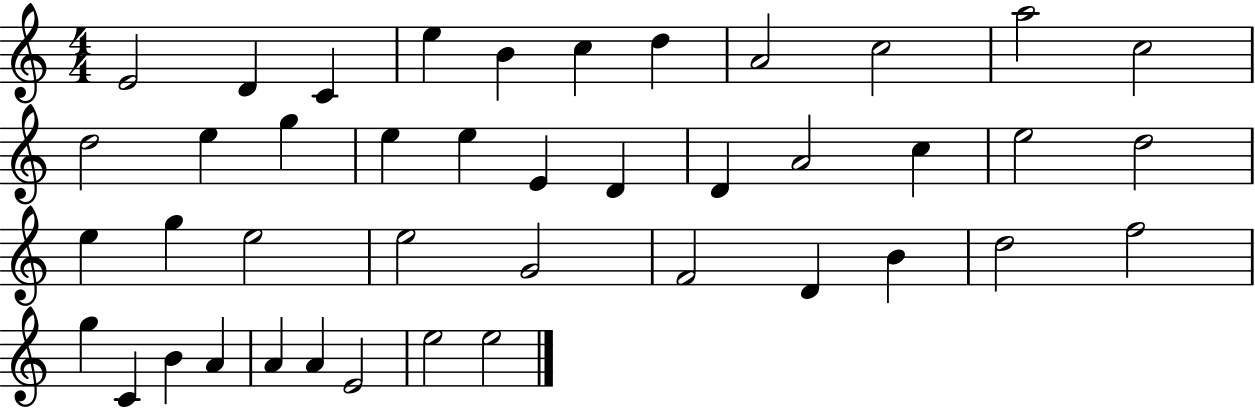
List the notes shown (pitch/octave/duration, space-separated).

E4/h D4/q C4/q E5/q B4/q C5/q D5/q A4/h C5/h A5/h C5/h D5/h E5/q G5/q E5/q E5/q E4/q D4/q D4/q A4/h C5/q E5/h D5/h E5/q G5/q E5/h E5/h G4/h F4/h D4/q B4/q D5/h F5/h G5/q C4/q B4/q A4/q A4/q A4/q E4/h E5/h E5/h